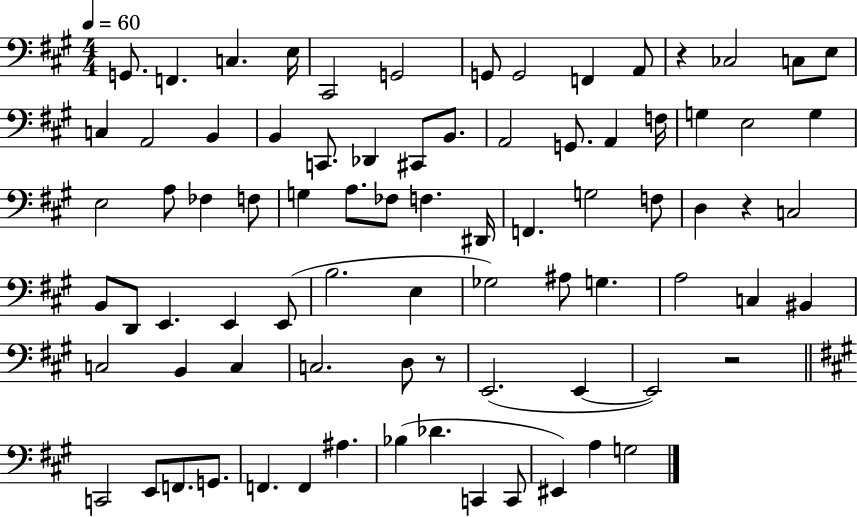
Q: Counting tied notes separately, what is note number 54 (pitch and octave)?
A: C3